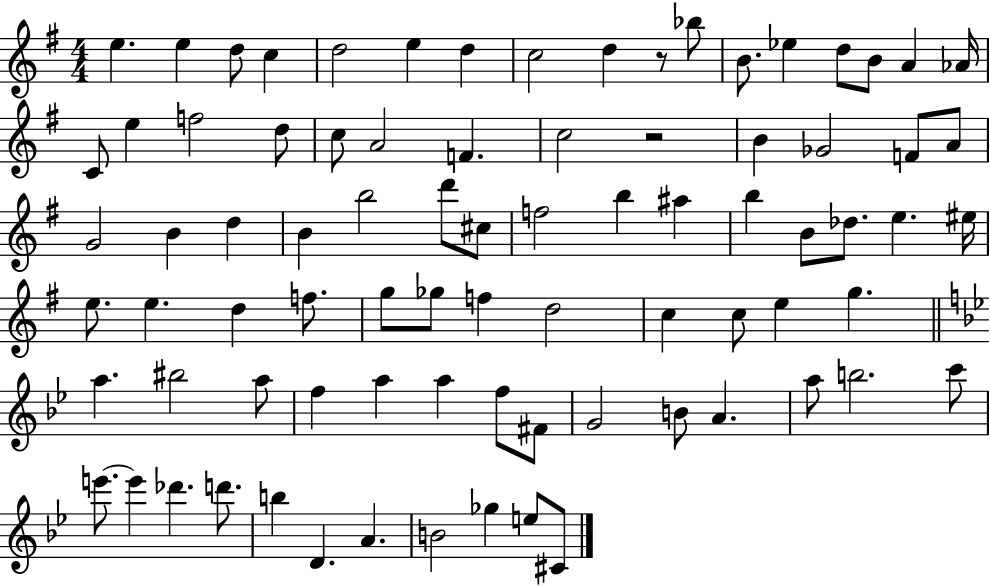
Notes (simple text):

E5/q. E5/q D5/e C5/q D5/h E5/q D5/q C5/h D5/q R/e Bb5/e B4/e. Eb5/q D5/e B4/e A4/q Ab4/s C4/e E5/q F5/h D5/e C5/e A4/h F4/q. C5/h R/h B4/q Gb4/h F4/e A4/e G4/h B4/q D5/q B4/q B5/h D6/e C#5/e F5/h B5/q A#5/q B5/q B4/e Db5/e. E5/q. E#5/s E5/e. E5/q. D5/q F5/e. G5/e Gb5/e F5/q D5/h C5/q C5/e E5/q G5/q. A5/q. B#5/h A5/e F5/q A5/q A5/q F5/e F#4/e G4/h B4/e A4/q. A5/e B5/h. C6/e E6/e. E6/q Db6/q. D6/e. B5/q D4/q. A4/q. B4/h Gb5/q E5/e C#4/e